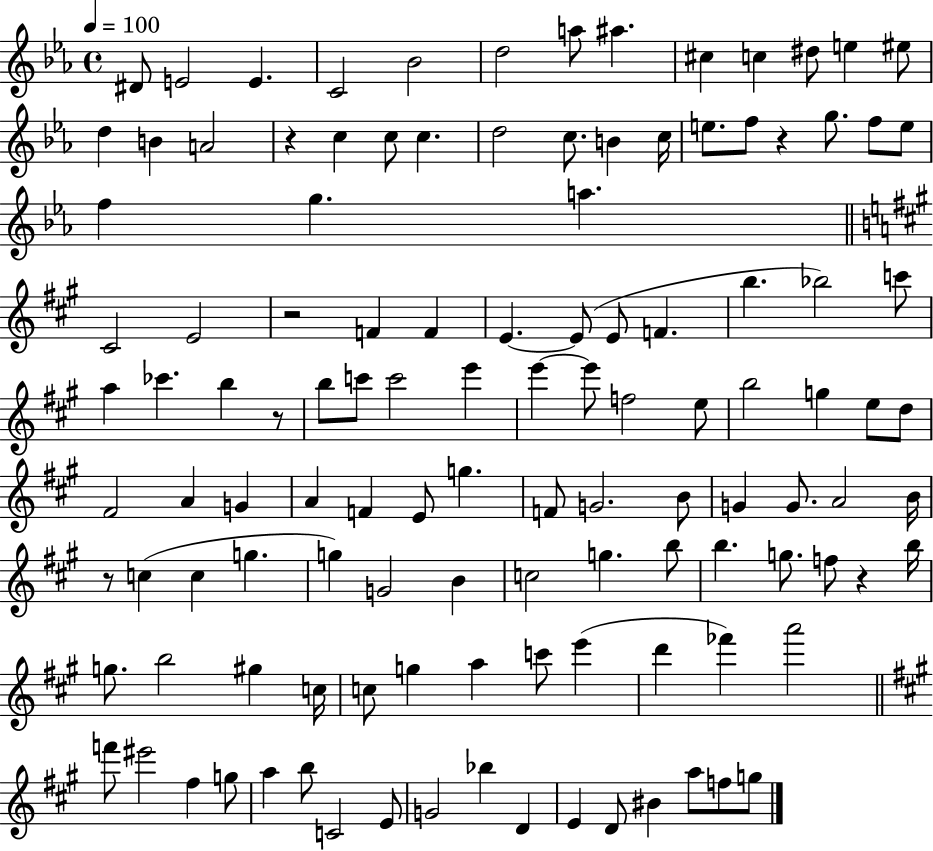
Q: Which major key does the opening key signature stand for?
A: Eb major